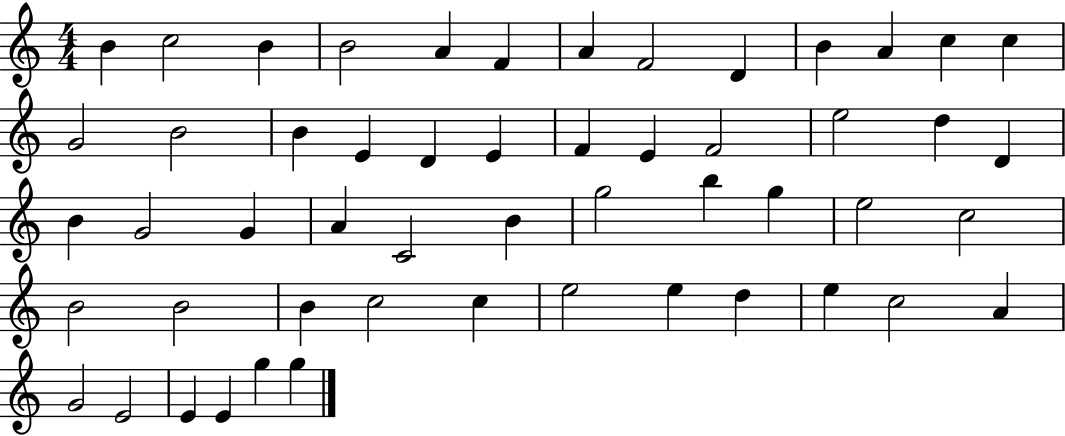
{
  \clef treble
  \numericTimeSignature
  \time 4/4
  \key c \major
  b'4 c''2 b'4 | b'2 a'4 f'4 | a'4 f'2 d'4 | b'4 a'4 c''4 c''4 | \break g'2 b'2 | b'4 e'4 d'4 e'4 | f'4 e'4 f'2 | e''2 d''4 d'4 | \break b'4 g'2 g'4 | a'4 c'2 b'4 | g''2 b''4 g''4 | e''2 c''2 | \break b'2 b'2 | b'4 c''2 c''4 | e''2 e''4 d''4 | e''4 c''2 a'4 | \break g'2 e'2 | e'4 e'4 g''4 g''4 | \bar "|."
}